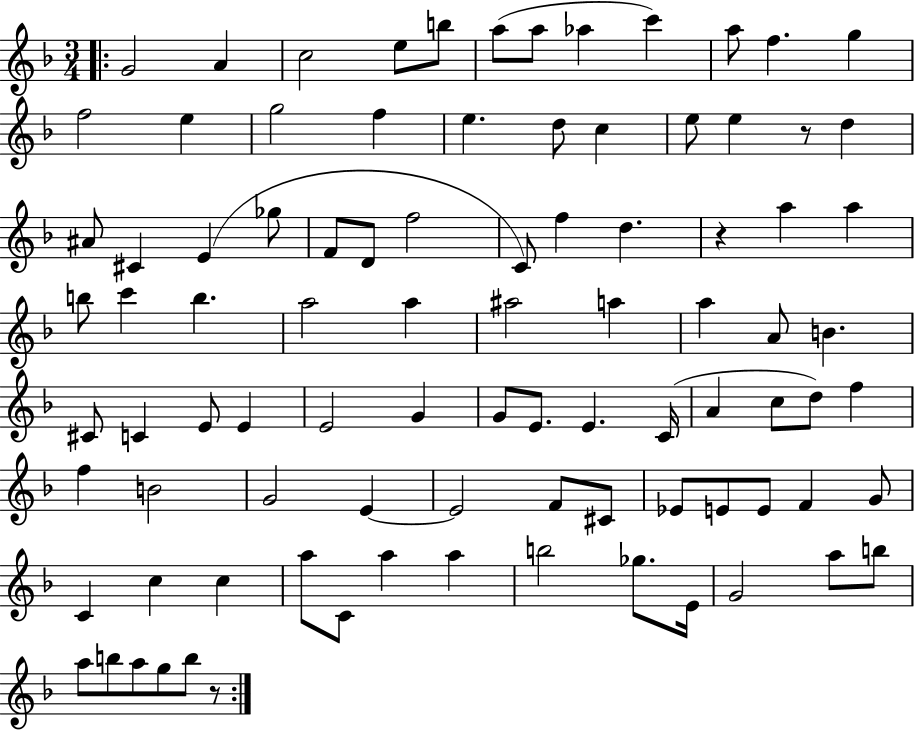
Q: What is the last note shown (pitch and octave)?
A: B5